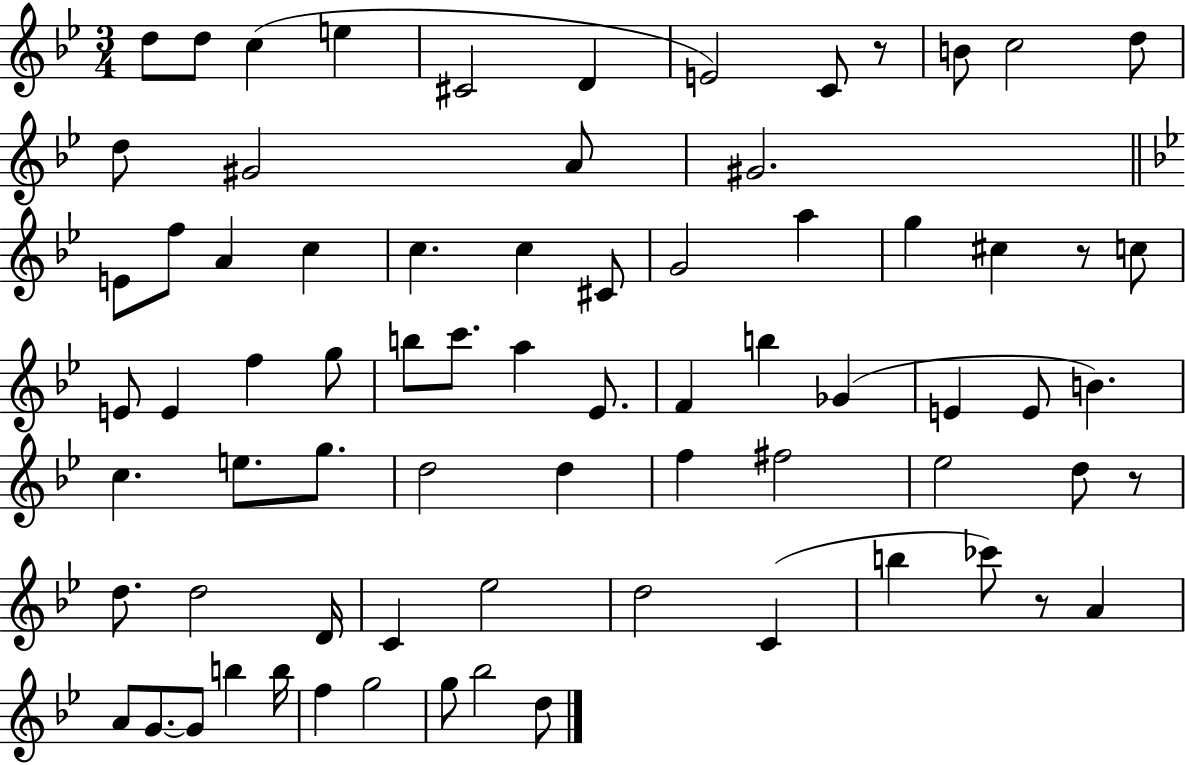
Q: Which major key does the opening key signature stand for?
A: Bb major